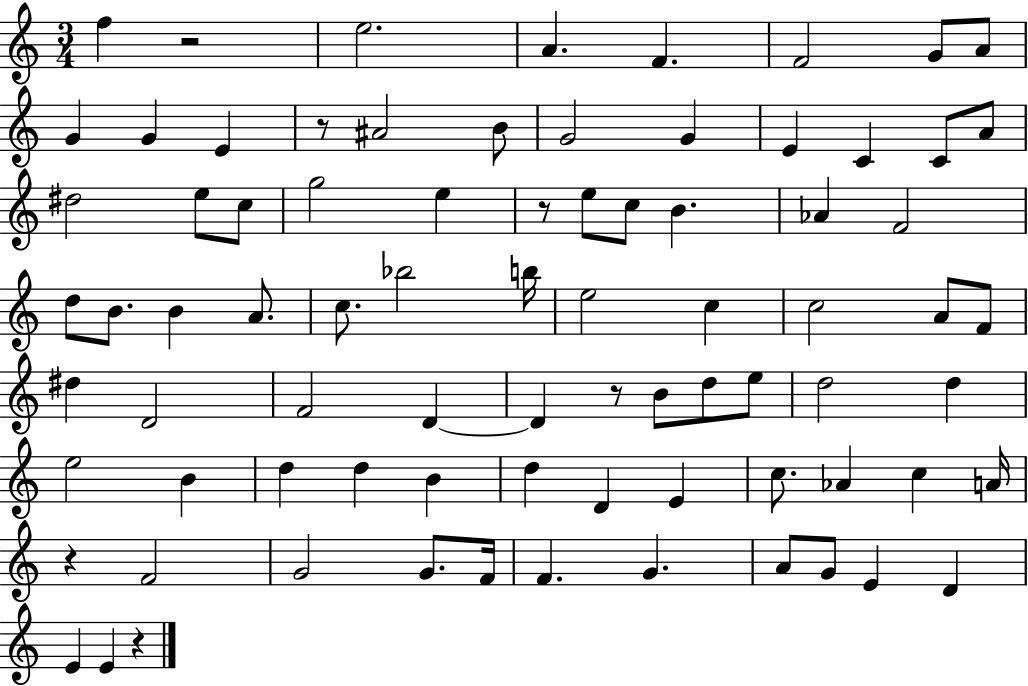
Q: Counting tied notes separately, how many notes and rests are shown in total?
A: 80